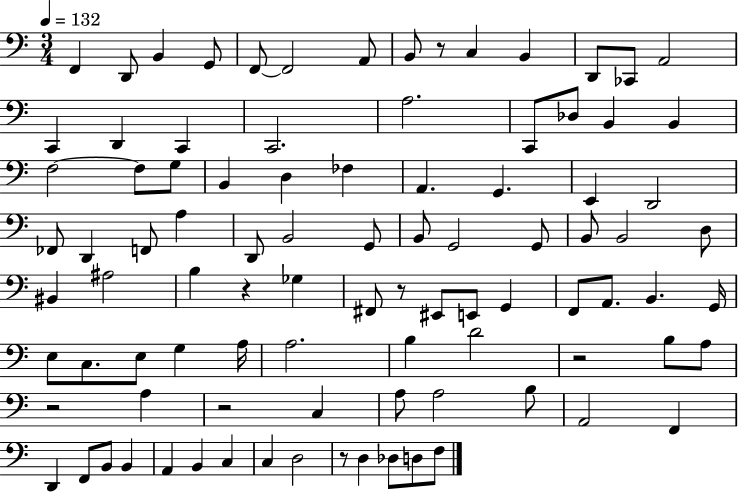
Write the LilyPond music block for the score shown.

{
  \clef bass
  \numericTimeSignature
  \time 3/4
  \key c \major
  \tempo 4 = 132
  f,4 d,8 b,4 g,8 | f,8~ f,2 a,8 | b,8 r8 c4 b,4 | d,8 ces,8 a,2 | \break c,4 d,4 c,4 | c,2. | a2. | c,8 des8 b,4 b,4 | \break f2~ f8 g8 | b,4 d4 fes4 | a,4. g,4. | e,4 d,2 | \break fes,8 d,4 f,8 a4 | d,8 b,2 g,8 | b,8 g,2 g,8 | b,8 b,2 d8 | \break bis,4 ais2 | b4 r4 ges4 | fis,8 r8 eis,8 e,8 g,4 | f,8 a,8. b,4. g,16 | \break e8 c8. e8 g4 a16 | a2. | b4 d'2 | r2 b8 a8 | \break r2 a4 | r2 c4 | a8 a2 b8 | a,2 f,4 | \break d,4 f,8 b,8 b,4 | a,4 b,4 c4 | c4 d2 | r8 d4 des8 d8 f8 | \break \bar "|."
}